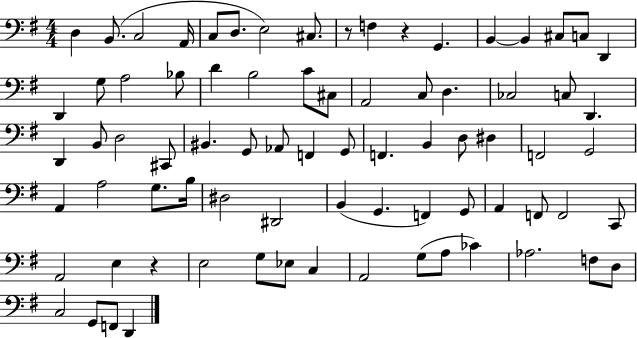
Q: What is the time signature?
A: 4/4